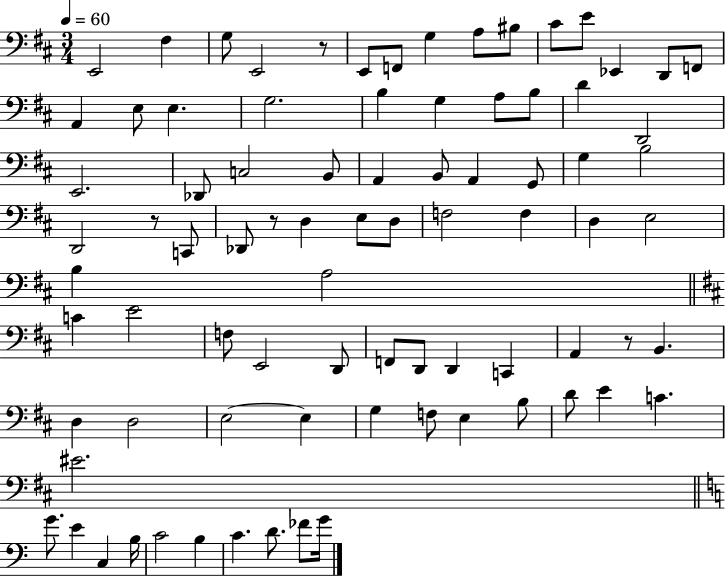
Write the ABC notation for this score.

X:1
T:
M:3/4
L:1/8
Q:1/4=60
K:D clef=bass
E,,4 F,2 | G, E,,4 z | E,, =F,, G,2 A, ^B, | C E _E,,2 D,, =F,, |
A,,2 E, E,3 | G,6 | B,2 G,2 A, B, | D2 D,,4 |
E,,6 | _D,, =C,4 B,, | A,,2 B,, A,,2 G,, | G,2 B,4 |
D,,4 z =C,, | _D,, z =D,2 E, =D, | =F,4 =F,2 | D,2 E,4 |
B,2 A,4 ||
K:D clef=bass
=C2 E4 | =F, E,,4 D,, | =F,, D,, D,,2 =C,,2 | A,,2 z B,,3 |
D,2 D,4 | E,4- E,2 | G,2 =F, E,2 B, | D E2 =C3 |
^E6 ||
K:C clef=bass
G3/2 E2 C,2 B,/2 | C4 B,2 | C3 D3/2 _F G/2 |]